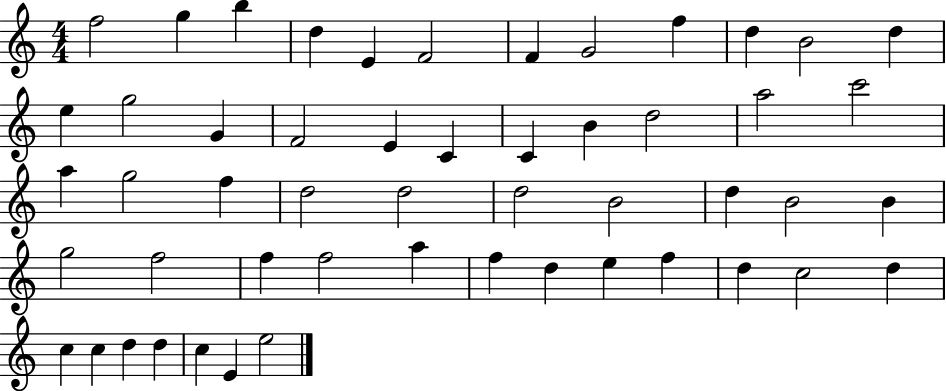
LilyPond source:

{
  \clef treble
  \numericTimeSignature
  \time 4/4
  \key c \major
  f''2 g''4 b''4 | d''4 e'4 f'2 | f'4 g'2 f''4 | d''4 b'2 d''4 | \break e''4 g''2 g'4 | f'2 e'4 c'4 | c'4 b'4 d''2 | a''2 c'''2 | \break a''4 g''2 f''4 | d''2 d''2 | d''2 b'2 | d''4 b'2 b'4 | \break g''2 f''2 | f''4 f''2 a''4 | f''4 d''4 e''4 f''4 | d''4 c''2 d''4 | \break c''4 c''4 d''4 d''4 | c''4 e'4 e''2 | \bar "|."
}